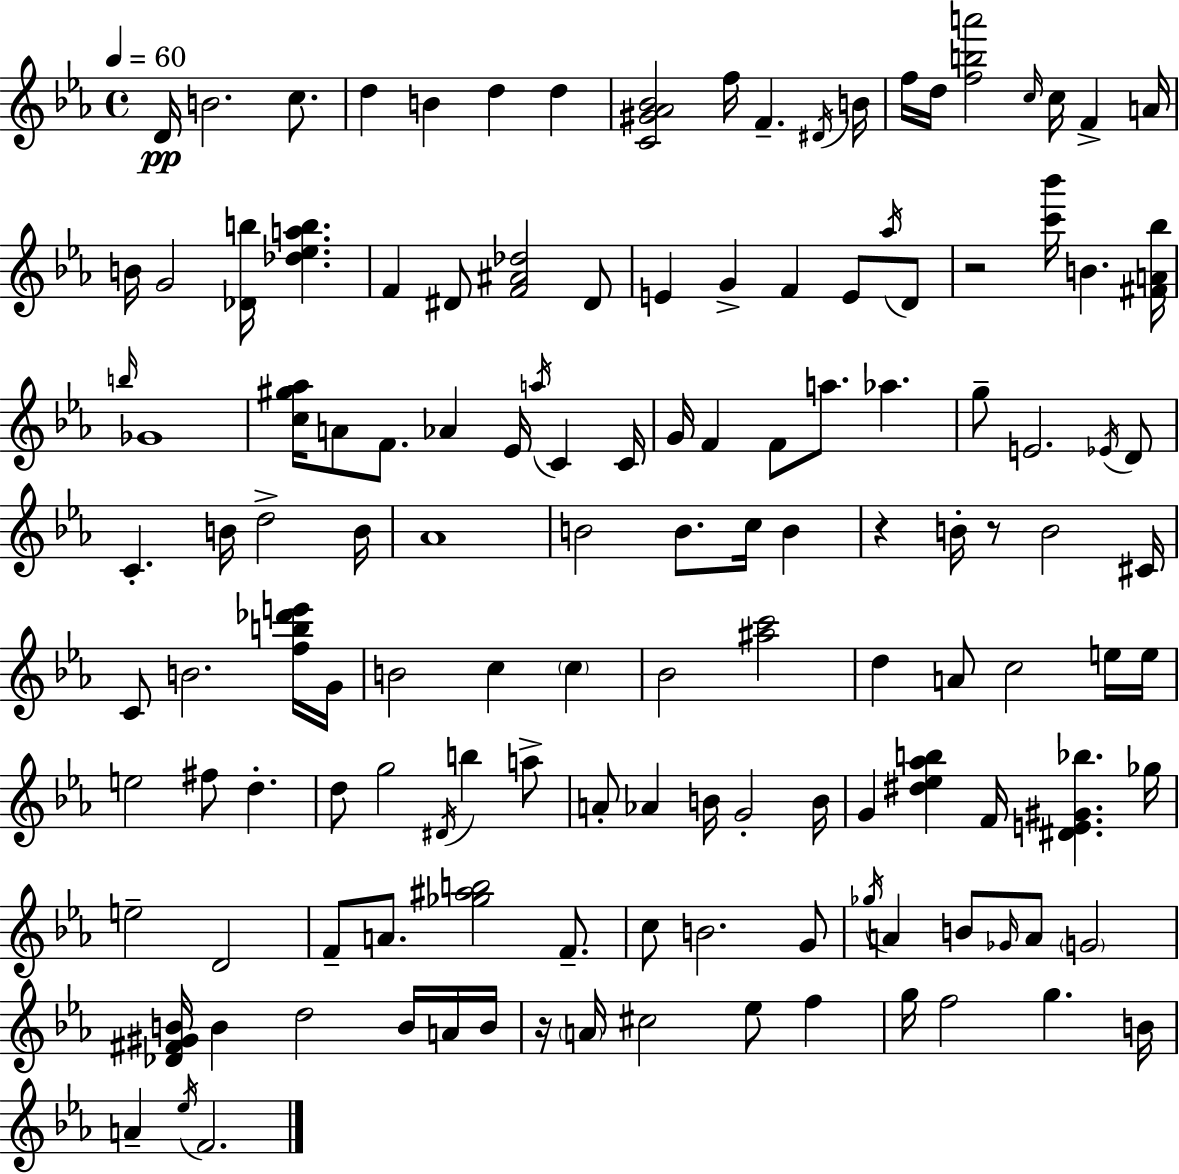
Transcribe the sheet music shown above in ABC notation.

X:1
T:
M:C
L:1/8
Q:1/4=60
K:Eb
!pp!D/2 =B6 c3/2 | d2 =B2 d2 d2 | [C^GAB]4 f/2 !tenuto!F3 {/^D/2} =B/2 | f/2 d/2 [f=b=a']4 {c/2} c/2 !accent!F2 =A/2 |
=B/2 G4 [_D=b]/2 [_de=a=b]3 | F2 ^D [F^A_d]4 ^D | =E2 !accent!G2 F2 =E {/a/2} D | z4 [c'b']/2 =B3 [^F=A_b]/2 |
{=b/2} _G8 | [c^ga]/2 =A F3/2 _A2 E/2 {/=a/2} C2 C/2 | G/2 F2 F =a3/2 _a3 | !tenuto!g =E6 {/_E/2} D |
.C3 =B/2 !accent!d4 =B/2 | A8 | =B4 =B3/2 c/2 =B2 | z2 .=B/2 z =B4 ^C/2 |
C =B6 [f=b_d'=e']/2 G/2 | =B4 c2 c2 | B4 [^ac']4 | d2 =A c4 =e/2 =e/2 |
=e4 ^f .d3 | d g4 {/^D/2} =b2 !accent!=a | .=A _A2 =B/2 .G4 =B/2 | G2 [^dea=b]2 F/2 [^D=E^G_b]3 _g/2 |
!tenuto!=e4 D4 | !tenuto!F =A3/2 [_g^a=b]4 !tenuto!F3/2 | c =B6 G | {/_g/2} =A2 =B {_G/2} =A =G4 |
[_D^F^G=B]/2 =B2 =d4 =B/2 =A/2 =B/2 | z/2 =A/2 ^c4 e f2 | g/2 f4 g3 =B/2 | !tenuto!=A2 {/e/2} F6 |]